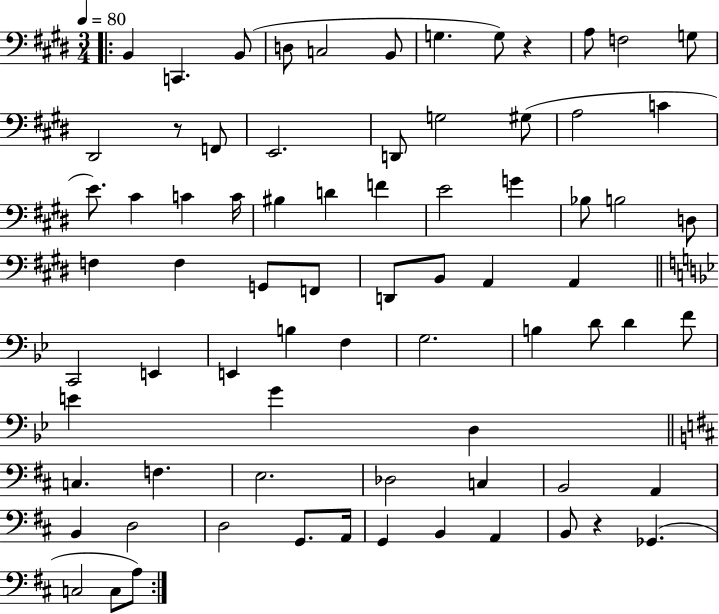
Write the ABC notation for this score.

X:1
T:
M:3/4
L:1/8
Q:1/4=80
K:E clef=bass
|: B,,2 =C,,3 (B,, | =D, =C,4 B,, | =G,3 =G,) z2 | A, =F,4 =G, |
D,,4 z =F,, | E,,6 | =D,, =G,4 (^G, | A,4 =C2 |
E3/2) C2 =C2 =C/2 | ^B,2 =D2 =F2 | E4 =G2 | _B, =B,4 =D, |
=F,2 =F,2 =G,, =F,, | =D,, B,, A,,2 A,,2 ||
K:Bb clef=bass
C,,4 =E,,2 | =E,,2 =B,2 F,2 | G,6 | =B,2 D D2 F |
=E2 G2 D,2 ||
K:Bm clef=bass
=C,3 =F,3 | E,6 | _D,4 =C,2 | B,,4 A,,2 |
B,,2 D,4 | D,4 G,,3/2 A,,/2 | G,,2 B,,2 A,,2 | B,, z2 (_G,,3 |
=C,4 =C, A,) :|